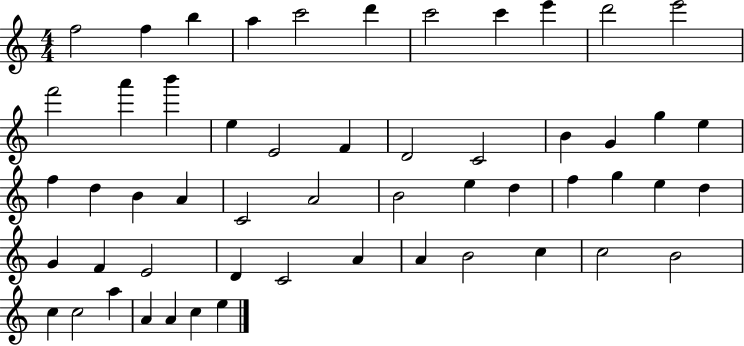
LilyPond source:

{
  \clef treble
  \numericTimeSignature
  \time 4/4
  \key c \major
  f''2 f''4 b''4 | a''4 c'''2 d'''4 | c'''2 c'''4 e'''4 | d'''2 e'''2 | \break f'''2 a'''4 b'''4 | e''4 e'2 f'4 | d'2 c'2 | b'4 g'4 g''4 e''4 | \break f''4 d''4 b'4 a'4 | c'2 a'2 | b'2 e''4 d''4 | f''4 g''4 e''4 d''4 | \break g'4 f'4 e'2 | d'4 c'2 a'4 | a'4 b'2 c''4 | c''2 b'2 | \break c''4 c''2 a''4 | a'4 a'4 c''4 e''4 | \bar "|."
}